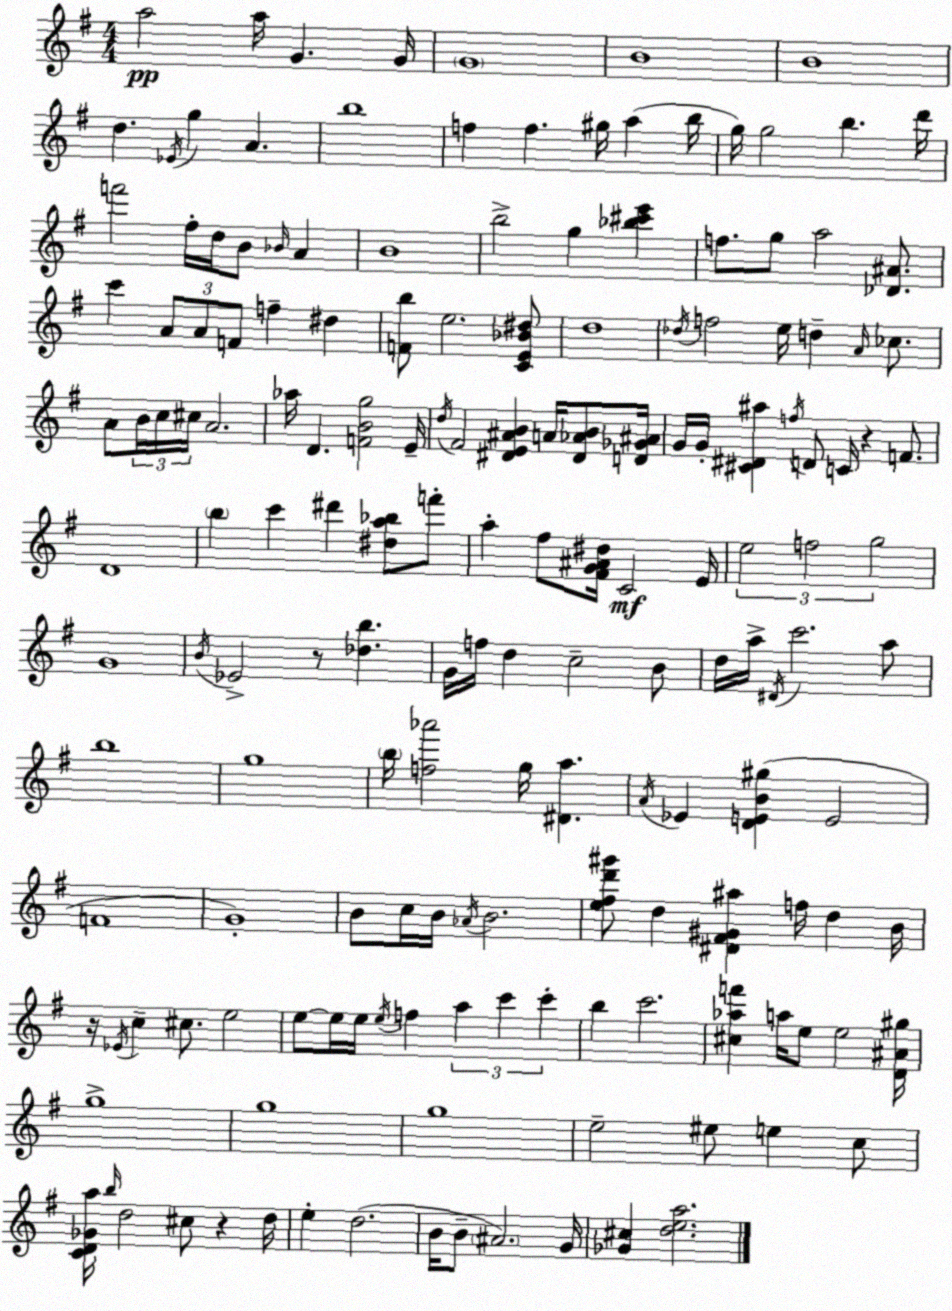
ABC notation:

X:1
T:
M:4/4
L:1/8
K:G
!pp!a4 a/2 G3 G/2 | G8 | B8 | B8 |
d3 {/_E/2} g2 A3 | b8 | =f2 =f3 ^g/2 (a2 b/2 | g/2) g4 b3 d'/2 |
=f'4 .^f/2 d/2 B {_B/2} A2 | B8 | !accent!b4 g2 [_b^c'e']2 | =f3/2 g a4 [_D^A]3/2 |
c'2 (3A A =F !tenuto!=f2 ^d2 | [=Fb] e6 [CE_B^d] | d8 | {/_d/2} =f4 e/2 !tenuto!=d2 {A/2} _c3/2 |
A (3B/2 c/2 ^c/2 A6 | _a/2 D3 [=FBg]4 !tenuto!E/2 | {/d/2} F4 [^DE^AB]2 =A/2 [^D_AB] [=D_G^A]/2 | G/2 .G/2 [^C^D^a]2 {/=f/2} =D =C/2 z2 =F3/2 |
D8 | b2 c'2 ^d'2 [^da_b] .=f' | .a2 f [FG^A^d]/2 !mf!C4 E/2 | (3e4 =f4 g4 |
G8 | {/B/2} !accent!_E4 z [_db]3 | G/2 =f/2 d2 !tenuto!c4 B | d/2 !accent!a/2 {/^D/2} c'6 a |
b8 | g8 | b/2 [=f_a']4 g/2 [^D=a]3 | {/A/2} _E2 ([D=EB^g]2 =E4 |
=F8 | .G8) | B c/2 B/2 {/_A/2} B6 | [efd'^g'] d2 [^DF^G^a]2 =f/2 =d2 B/2 |
z/2 {/_E/2} !tenuto!c2 ^c3/2 =e4 | e- e/2 e/2 {/e/2} =f2 (3a2 c'2 .c'2 | b2 c'6 | [^c_a=f']2 =a/2 e e4 [D^A^g]/2 |
!accent!g8 | g8 | g8 | !tenuto!e4 ^e =e2 c |
[CD_Ga]/2 {b/2} d4 ^c z2 d/2 | .e2 (d6 | B/2 !tenuto!B ^A6) G/2 | [_G^c]2 [dea]6 |]